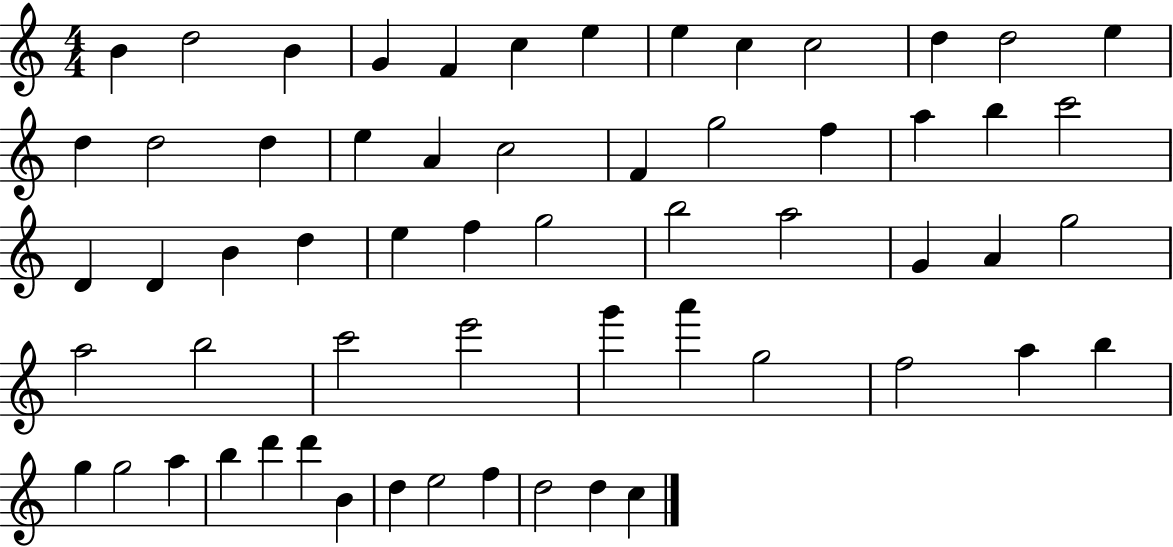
X:1
T:
M:4/4
L:1/8
K:C
B2 d4 B2 | G2 F2 c2 e2 | e2 c2 c4 | d2 d4 e2 |
d2 d4 d2 | e2 A2 c4 | F2 g4 f2 | a2 b2 c'4 |
D2 D2 B2 d2 | e2 f2 g4 | b4 a4 | G2 A2 g4 |
a4 b4 | c'4 e'4 | g'2 a'2 g4 | f4 a2 b2 |
g2 g4 a2 | b2 d'2 d'2 B2 | d2 e4 f2 | d4 d2 c2 |]